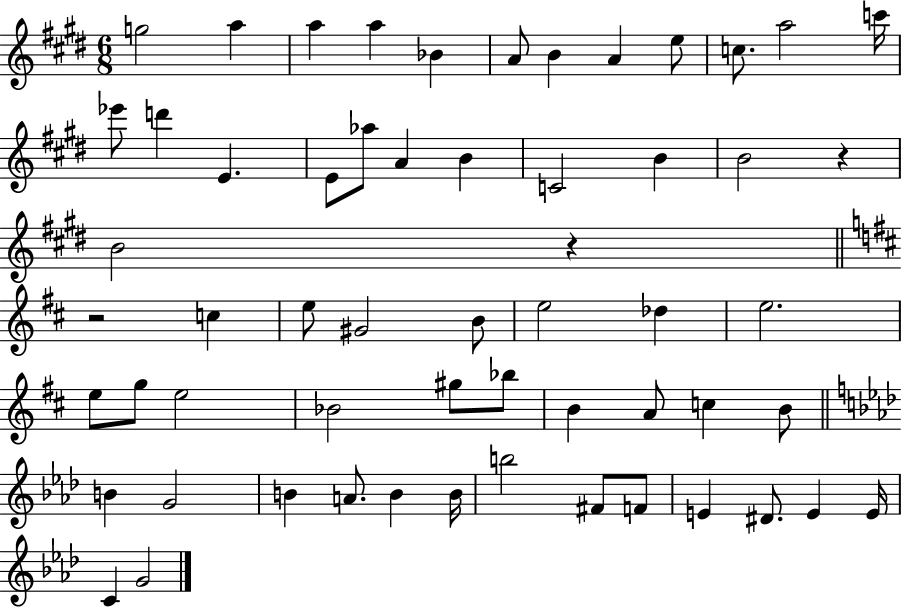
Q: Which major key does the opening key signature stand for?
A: E major